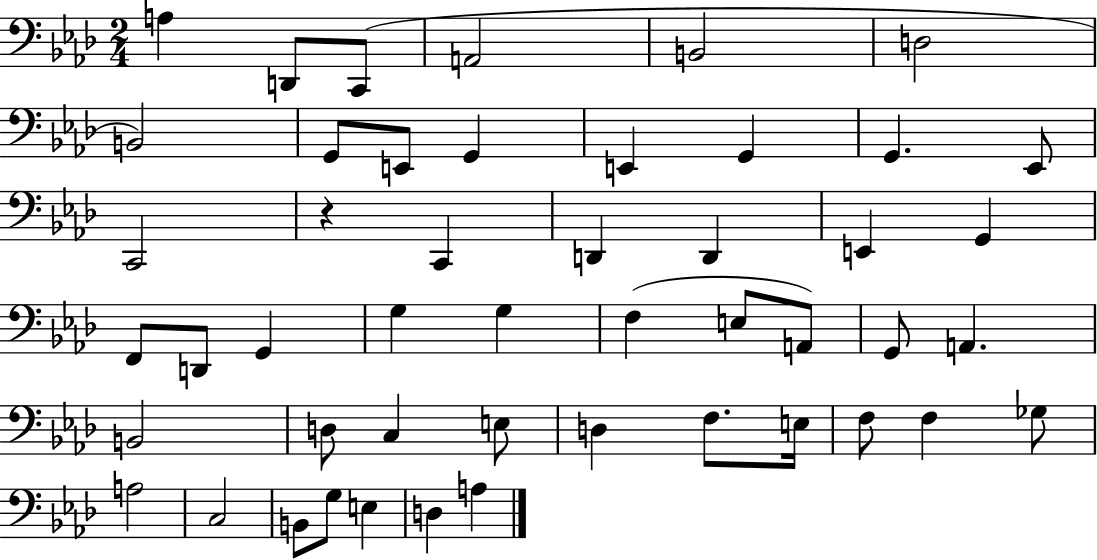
{
  \clef bass
  \numericTimeSignature
  \time 2/4
  \key aes \major
  a4 d,8 c,8( | a,2 | b,2 | d2 | \break b,2) | g,8 e,8 g,4 | e,4 g,4 | g,4. ees,8 | \break c,2 | r4 c,4 | d,4 d,4 | e,4 g,4 | \break f,8 d,8 g,4 | g4 g4 | f4( e8 a,8) | g,8 a,4. | \break b,2 | d8 c4 e8 | d4 f8. e16 | f8 f4 ges8 | \break a2 | c2 | b,8 g8 e4 | d4 a4 | \break \bar "|."
}